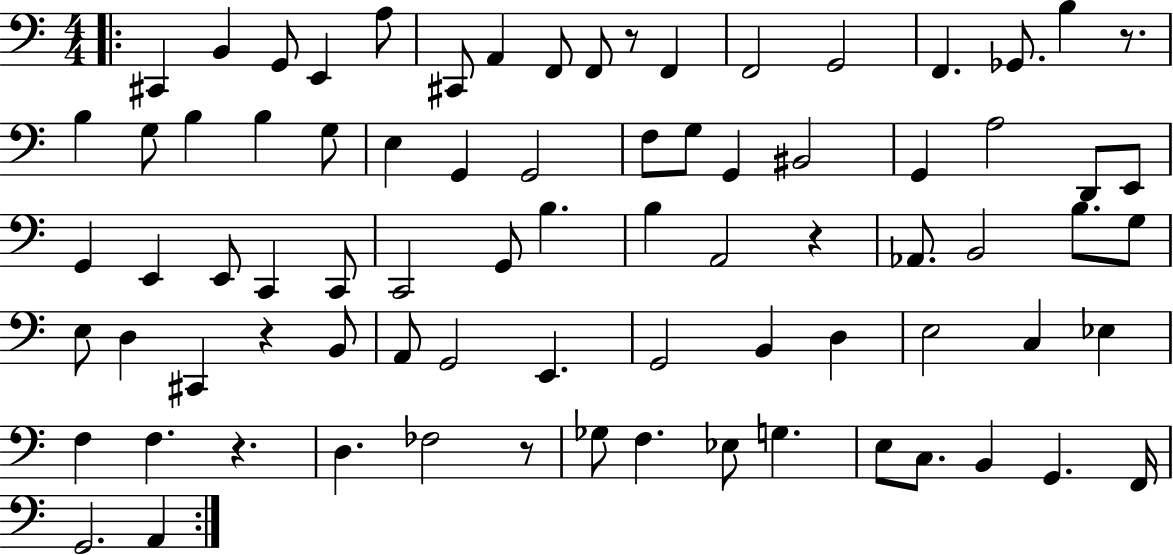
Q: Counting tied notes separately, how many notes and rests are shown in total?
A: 79